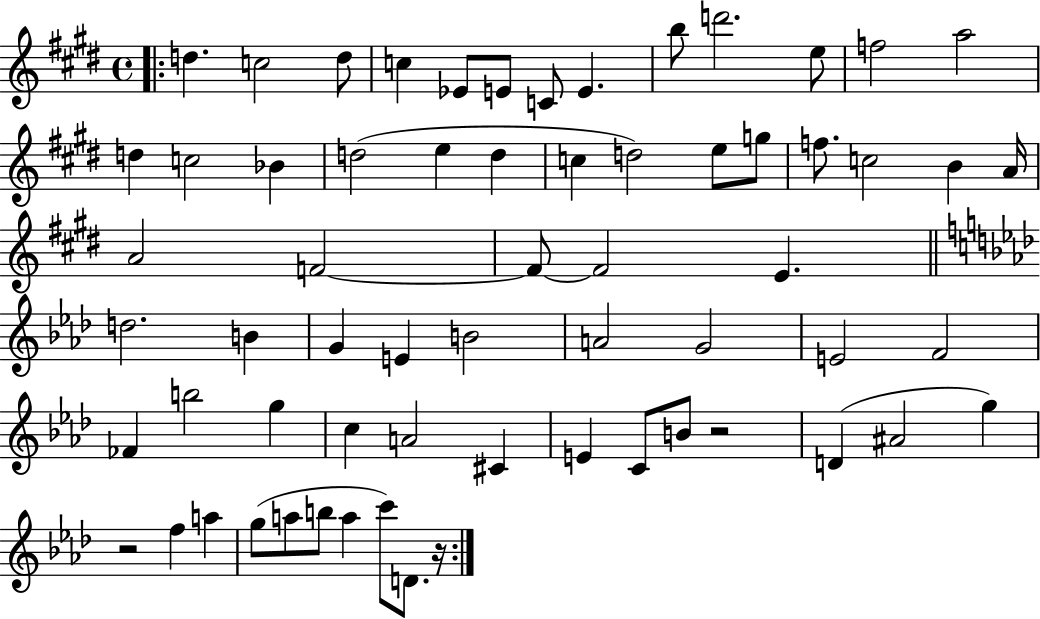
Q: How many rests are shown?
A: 3